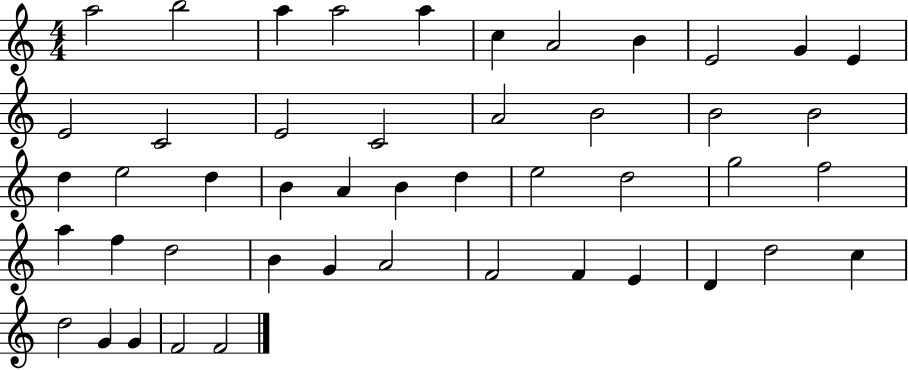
{
  \clef treble
  \numericTimeSignature
  \time 4/4
  \key c \major
  a''2 b''2 | a''4 a''2 a''4 | c''4 a'2 b'4 | e'2 g'4 e'4 | \break e'2 c'2 | e'2 c'2 | a'2 b'2 | b'2 b'2 | \break d''4 e''2 d''4 | b'4 a'4 b'4 d''4 | e''2 d''2 | g''2 f''2 | \break a''4 f''4 d''2 | b'4 g'4 a'2 | f'2 f'4 e'4 | d'4 d''2 c''4 | \break d''2 g'4 g'4 | f'2 f'2 | \bar "|."
}